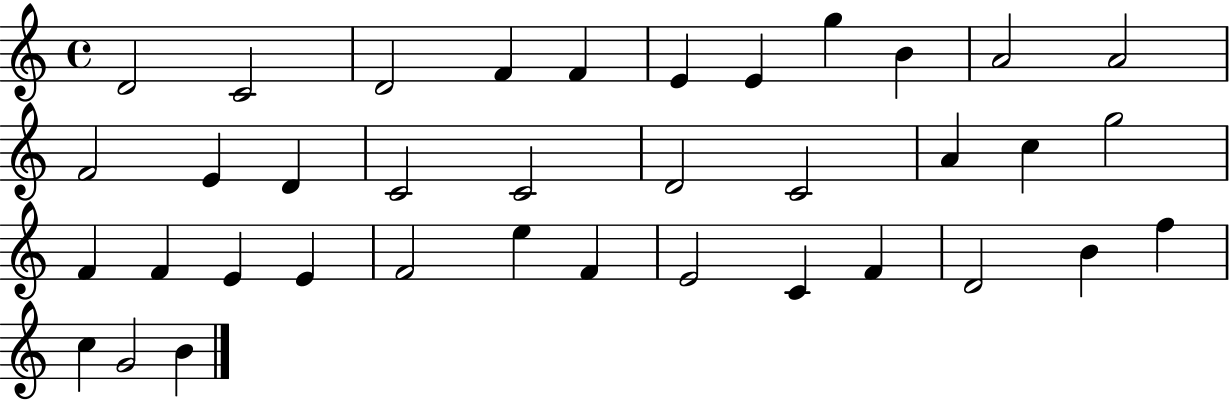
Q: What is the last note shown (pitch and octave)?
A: B4